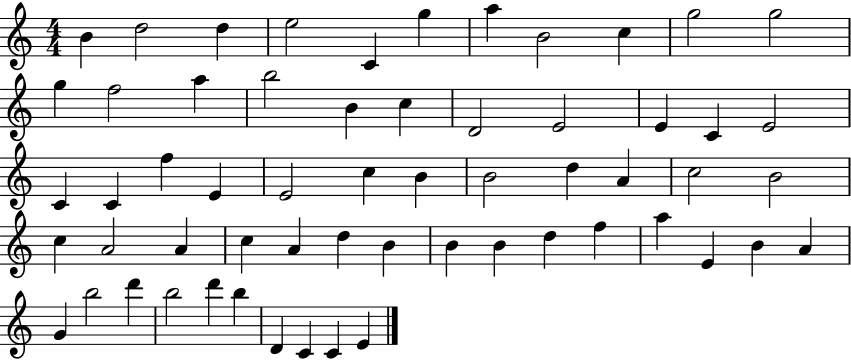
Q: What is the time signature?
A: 4/4